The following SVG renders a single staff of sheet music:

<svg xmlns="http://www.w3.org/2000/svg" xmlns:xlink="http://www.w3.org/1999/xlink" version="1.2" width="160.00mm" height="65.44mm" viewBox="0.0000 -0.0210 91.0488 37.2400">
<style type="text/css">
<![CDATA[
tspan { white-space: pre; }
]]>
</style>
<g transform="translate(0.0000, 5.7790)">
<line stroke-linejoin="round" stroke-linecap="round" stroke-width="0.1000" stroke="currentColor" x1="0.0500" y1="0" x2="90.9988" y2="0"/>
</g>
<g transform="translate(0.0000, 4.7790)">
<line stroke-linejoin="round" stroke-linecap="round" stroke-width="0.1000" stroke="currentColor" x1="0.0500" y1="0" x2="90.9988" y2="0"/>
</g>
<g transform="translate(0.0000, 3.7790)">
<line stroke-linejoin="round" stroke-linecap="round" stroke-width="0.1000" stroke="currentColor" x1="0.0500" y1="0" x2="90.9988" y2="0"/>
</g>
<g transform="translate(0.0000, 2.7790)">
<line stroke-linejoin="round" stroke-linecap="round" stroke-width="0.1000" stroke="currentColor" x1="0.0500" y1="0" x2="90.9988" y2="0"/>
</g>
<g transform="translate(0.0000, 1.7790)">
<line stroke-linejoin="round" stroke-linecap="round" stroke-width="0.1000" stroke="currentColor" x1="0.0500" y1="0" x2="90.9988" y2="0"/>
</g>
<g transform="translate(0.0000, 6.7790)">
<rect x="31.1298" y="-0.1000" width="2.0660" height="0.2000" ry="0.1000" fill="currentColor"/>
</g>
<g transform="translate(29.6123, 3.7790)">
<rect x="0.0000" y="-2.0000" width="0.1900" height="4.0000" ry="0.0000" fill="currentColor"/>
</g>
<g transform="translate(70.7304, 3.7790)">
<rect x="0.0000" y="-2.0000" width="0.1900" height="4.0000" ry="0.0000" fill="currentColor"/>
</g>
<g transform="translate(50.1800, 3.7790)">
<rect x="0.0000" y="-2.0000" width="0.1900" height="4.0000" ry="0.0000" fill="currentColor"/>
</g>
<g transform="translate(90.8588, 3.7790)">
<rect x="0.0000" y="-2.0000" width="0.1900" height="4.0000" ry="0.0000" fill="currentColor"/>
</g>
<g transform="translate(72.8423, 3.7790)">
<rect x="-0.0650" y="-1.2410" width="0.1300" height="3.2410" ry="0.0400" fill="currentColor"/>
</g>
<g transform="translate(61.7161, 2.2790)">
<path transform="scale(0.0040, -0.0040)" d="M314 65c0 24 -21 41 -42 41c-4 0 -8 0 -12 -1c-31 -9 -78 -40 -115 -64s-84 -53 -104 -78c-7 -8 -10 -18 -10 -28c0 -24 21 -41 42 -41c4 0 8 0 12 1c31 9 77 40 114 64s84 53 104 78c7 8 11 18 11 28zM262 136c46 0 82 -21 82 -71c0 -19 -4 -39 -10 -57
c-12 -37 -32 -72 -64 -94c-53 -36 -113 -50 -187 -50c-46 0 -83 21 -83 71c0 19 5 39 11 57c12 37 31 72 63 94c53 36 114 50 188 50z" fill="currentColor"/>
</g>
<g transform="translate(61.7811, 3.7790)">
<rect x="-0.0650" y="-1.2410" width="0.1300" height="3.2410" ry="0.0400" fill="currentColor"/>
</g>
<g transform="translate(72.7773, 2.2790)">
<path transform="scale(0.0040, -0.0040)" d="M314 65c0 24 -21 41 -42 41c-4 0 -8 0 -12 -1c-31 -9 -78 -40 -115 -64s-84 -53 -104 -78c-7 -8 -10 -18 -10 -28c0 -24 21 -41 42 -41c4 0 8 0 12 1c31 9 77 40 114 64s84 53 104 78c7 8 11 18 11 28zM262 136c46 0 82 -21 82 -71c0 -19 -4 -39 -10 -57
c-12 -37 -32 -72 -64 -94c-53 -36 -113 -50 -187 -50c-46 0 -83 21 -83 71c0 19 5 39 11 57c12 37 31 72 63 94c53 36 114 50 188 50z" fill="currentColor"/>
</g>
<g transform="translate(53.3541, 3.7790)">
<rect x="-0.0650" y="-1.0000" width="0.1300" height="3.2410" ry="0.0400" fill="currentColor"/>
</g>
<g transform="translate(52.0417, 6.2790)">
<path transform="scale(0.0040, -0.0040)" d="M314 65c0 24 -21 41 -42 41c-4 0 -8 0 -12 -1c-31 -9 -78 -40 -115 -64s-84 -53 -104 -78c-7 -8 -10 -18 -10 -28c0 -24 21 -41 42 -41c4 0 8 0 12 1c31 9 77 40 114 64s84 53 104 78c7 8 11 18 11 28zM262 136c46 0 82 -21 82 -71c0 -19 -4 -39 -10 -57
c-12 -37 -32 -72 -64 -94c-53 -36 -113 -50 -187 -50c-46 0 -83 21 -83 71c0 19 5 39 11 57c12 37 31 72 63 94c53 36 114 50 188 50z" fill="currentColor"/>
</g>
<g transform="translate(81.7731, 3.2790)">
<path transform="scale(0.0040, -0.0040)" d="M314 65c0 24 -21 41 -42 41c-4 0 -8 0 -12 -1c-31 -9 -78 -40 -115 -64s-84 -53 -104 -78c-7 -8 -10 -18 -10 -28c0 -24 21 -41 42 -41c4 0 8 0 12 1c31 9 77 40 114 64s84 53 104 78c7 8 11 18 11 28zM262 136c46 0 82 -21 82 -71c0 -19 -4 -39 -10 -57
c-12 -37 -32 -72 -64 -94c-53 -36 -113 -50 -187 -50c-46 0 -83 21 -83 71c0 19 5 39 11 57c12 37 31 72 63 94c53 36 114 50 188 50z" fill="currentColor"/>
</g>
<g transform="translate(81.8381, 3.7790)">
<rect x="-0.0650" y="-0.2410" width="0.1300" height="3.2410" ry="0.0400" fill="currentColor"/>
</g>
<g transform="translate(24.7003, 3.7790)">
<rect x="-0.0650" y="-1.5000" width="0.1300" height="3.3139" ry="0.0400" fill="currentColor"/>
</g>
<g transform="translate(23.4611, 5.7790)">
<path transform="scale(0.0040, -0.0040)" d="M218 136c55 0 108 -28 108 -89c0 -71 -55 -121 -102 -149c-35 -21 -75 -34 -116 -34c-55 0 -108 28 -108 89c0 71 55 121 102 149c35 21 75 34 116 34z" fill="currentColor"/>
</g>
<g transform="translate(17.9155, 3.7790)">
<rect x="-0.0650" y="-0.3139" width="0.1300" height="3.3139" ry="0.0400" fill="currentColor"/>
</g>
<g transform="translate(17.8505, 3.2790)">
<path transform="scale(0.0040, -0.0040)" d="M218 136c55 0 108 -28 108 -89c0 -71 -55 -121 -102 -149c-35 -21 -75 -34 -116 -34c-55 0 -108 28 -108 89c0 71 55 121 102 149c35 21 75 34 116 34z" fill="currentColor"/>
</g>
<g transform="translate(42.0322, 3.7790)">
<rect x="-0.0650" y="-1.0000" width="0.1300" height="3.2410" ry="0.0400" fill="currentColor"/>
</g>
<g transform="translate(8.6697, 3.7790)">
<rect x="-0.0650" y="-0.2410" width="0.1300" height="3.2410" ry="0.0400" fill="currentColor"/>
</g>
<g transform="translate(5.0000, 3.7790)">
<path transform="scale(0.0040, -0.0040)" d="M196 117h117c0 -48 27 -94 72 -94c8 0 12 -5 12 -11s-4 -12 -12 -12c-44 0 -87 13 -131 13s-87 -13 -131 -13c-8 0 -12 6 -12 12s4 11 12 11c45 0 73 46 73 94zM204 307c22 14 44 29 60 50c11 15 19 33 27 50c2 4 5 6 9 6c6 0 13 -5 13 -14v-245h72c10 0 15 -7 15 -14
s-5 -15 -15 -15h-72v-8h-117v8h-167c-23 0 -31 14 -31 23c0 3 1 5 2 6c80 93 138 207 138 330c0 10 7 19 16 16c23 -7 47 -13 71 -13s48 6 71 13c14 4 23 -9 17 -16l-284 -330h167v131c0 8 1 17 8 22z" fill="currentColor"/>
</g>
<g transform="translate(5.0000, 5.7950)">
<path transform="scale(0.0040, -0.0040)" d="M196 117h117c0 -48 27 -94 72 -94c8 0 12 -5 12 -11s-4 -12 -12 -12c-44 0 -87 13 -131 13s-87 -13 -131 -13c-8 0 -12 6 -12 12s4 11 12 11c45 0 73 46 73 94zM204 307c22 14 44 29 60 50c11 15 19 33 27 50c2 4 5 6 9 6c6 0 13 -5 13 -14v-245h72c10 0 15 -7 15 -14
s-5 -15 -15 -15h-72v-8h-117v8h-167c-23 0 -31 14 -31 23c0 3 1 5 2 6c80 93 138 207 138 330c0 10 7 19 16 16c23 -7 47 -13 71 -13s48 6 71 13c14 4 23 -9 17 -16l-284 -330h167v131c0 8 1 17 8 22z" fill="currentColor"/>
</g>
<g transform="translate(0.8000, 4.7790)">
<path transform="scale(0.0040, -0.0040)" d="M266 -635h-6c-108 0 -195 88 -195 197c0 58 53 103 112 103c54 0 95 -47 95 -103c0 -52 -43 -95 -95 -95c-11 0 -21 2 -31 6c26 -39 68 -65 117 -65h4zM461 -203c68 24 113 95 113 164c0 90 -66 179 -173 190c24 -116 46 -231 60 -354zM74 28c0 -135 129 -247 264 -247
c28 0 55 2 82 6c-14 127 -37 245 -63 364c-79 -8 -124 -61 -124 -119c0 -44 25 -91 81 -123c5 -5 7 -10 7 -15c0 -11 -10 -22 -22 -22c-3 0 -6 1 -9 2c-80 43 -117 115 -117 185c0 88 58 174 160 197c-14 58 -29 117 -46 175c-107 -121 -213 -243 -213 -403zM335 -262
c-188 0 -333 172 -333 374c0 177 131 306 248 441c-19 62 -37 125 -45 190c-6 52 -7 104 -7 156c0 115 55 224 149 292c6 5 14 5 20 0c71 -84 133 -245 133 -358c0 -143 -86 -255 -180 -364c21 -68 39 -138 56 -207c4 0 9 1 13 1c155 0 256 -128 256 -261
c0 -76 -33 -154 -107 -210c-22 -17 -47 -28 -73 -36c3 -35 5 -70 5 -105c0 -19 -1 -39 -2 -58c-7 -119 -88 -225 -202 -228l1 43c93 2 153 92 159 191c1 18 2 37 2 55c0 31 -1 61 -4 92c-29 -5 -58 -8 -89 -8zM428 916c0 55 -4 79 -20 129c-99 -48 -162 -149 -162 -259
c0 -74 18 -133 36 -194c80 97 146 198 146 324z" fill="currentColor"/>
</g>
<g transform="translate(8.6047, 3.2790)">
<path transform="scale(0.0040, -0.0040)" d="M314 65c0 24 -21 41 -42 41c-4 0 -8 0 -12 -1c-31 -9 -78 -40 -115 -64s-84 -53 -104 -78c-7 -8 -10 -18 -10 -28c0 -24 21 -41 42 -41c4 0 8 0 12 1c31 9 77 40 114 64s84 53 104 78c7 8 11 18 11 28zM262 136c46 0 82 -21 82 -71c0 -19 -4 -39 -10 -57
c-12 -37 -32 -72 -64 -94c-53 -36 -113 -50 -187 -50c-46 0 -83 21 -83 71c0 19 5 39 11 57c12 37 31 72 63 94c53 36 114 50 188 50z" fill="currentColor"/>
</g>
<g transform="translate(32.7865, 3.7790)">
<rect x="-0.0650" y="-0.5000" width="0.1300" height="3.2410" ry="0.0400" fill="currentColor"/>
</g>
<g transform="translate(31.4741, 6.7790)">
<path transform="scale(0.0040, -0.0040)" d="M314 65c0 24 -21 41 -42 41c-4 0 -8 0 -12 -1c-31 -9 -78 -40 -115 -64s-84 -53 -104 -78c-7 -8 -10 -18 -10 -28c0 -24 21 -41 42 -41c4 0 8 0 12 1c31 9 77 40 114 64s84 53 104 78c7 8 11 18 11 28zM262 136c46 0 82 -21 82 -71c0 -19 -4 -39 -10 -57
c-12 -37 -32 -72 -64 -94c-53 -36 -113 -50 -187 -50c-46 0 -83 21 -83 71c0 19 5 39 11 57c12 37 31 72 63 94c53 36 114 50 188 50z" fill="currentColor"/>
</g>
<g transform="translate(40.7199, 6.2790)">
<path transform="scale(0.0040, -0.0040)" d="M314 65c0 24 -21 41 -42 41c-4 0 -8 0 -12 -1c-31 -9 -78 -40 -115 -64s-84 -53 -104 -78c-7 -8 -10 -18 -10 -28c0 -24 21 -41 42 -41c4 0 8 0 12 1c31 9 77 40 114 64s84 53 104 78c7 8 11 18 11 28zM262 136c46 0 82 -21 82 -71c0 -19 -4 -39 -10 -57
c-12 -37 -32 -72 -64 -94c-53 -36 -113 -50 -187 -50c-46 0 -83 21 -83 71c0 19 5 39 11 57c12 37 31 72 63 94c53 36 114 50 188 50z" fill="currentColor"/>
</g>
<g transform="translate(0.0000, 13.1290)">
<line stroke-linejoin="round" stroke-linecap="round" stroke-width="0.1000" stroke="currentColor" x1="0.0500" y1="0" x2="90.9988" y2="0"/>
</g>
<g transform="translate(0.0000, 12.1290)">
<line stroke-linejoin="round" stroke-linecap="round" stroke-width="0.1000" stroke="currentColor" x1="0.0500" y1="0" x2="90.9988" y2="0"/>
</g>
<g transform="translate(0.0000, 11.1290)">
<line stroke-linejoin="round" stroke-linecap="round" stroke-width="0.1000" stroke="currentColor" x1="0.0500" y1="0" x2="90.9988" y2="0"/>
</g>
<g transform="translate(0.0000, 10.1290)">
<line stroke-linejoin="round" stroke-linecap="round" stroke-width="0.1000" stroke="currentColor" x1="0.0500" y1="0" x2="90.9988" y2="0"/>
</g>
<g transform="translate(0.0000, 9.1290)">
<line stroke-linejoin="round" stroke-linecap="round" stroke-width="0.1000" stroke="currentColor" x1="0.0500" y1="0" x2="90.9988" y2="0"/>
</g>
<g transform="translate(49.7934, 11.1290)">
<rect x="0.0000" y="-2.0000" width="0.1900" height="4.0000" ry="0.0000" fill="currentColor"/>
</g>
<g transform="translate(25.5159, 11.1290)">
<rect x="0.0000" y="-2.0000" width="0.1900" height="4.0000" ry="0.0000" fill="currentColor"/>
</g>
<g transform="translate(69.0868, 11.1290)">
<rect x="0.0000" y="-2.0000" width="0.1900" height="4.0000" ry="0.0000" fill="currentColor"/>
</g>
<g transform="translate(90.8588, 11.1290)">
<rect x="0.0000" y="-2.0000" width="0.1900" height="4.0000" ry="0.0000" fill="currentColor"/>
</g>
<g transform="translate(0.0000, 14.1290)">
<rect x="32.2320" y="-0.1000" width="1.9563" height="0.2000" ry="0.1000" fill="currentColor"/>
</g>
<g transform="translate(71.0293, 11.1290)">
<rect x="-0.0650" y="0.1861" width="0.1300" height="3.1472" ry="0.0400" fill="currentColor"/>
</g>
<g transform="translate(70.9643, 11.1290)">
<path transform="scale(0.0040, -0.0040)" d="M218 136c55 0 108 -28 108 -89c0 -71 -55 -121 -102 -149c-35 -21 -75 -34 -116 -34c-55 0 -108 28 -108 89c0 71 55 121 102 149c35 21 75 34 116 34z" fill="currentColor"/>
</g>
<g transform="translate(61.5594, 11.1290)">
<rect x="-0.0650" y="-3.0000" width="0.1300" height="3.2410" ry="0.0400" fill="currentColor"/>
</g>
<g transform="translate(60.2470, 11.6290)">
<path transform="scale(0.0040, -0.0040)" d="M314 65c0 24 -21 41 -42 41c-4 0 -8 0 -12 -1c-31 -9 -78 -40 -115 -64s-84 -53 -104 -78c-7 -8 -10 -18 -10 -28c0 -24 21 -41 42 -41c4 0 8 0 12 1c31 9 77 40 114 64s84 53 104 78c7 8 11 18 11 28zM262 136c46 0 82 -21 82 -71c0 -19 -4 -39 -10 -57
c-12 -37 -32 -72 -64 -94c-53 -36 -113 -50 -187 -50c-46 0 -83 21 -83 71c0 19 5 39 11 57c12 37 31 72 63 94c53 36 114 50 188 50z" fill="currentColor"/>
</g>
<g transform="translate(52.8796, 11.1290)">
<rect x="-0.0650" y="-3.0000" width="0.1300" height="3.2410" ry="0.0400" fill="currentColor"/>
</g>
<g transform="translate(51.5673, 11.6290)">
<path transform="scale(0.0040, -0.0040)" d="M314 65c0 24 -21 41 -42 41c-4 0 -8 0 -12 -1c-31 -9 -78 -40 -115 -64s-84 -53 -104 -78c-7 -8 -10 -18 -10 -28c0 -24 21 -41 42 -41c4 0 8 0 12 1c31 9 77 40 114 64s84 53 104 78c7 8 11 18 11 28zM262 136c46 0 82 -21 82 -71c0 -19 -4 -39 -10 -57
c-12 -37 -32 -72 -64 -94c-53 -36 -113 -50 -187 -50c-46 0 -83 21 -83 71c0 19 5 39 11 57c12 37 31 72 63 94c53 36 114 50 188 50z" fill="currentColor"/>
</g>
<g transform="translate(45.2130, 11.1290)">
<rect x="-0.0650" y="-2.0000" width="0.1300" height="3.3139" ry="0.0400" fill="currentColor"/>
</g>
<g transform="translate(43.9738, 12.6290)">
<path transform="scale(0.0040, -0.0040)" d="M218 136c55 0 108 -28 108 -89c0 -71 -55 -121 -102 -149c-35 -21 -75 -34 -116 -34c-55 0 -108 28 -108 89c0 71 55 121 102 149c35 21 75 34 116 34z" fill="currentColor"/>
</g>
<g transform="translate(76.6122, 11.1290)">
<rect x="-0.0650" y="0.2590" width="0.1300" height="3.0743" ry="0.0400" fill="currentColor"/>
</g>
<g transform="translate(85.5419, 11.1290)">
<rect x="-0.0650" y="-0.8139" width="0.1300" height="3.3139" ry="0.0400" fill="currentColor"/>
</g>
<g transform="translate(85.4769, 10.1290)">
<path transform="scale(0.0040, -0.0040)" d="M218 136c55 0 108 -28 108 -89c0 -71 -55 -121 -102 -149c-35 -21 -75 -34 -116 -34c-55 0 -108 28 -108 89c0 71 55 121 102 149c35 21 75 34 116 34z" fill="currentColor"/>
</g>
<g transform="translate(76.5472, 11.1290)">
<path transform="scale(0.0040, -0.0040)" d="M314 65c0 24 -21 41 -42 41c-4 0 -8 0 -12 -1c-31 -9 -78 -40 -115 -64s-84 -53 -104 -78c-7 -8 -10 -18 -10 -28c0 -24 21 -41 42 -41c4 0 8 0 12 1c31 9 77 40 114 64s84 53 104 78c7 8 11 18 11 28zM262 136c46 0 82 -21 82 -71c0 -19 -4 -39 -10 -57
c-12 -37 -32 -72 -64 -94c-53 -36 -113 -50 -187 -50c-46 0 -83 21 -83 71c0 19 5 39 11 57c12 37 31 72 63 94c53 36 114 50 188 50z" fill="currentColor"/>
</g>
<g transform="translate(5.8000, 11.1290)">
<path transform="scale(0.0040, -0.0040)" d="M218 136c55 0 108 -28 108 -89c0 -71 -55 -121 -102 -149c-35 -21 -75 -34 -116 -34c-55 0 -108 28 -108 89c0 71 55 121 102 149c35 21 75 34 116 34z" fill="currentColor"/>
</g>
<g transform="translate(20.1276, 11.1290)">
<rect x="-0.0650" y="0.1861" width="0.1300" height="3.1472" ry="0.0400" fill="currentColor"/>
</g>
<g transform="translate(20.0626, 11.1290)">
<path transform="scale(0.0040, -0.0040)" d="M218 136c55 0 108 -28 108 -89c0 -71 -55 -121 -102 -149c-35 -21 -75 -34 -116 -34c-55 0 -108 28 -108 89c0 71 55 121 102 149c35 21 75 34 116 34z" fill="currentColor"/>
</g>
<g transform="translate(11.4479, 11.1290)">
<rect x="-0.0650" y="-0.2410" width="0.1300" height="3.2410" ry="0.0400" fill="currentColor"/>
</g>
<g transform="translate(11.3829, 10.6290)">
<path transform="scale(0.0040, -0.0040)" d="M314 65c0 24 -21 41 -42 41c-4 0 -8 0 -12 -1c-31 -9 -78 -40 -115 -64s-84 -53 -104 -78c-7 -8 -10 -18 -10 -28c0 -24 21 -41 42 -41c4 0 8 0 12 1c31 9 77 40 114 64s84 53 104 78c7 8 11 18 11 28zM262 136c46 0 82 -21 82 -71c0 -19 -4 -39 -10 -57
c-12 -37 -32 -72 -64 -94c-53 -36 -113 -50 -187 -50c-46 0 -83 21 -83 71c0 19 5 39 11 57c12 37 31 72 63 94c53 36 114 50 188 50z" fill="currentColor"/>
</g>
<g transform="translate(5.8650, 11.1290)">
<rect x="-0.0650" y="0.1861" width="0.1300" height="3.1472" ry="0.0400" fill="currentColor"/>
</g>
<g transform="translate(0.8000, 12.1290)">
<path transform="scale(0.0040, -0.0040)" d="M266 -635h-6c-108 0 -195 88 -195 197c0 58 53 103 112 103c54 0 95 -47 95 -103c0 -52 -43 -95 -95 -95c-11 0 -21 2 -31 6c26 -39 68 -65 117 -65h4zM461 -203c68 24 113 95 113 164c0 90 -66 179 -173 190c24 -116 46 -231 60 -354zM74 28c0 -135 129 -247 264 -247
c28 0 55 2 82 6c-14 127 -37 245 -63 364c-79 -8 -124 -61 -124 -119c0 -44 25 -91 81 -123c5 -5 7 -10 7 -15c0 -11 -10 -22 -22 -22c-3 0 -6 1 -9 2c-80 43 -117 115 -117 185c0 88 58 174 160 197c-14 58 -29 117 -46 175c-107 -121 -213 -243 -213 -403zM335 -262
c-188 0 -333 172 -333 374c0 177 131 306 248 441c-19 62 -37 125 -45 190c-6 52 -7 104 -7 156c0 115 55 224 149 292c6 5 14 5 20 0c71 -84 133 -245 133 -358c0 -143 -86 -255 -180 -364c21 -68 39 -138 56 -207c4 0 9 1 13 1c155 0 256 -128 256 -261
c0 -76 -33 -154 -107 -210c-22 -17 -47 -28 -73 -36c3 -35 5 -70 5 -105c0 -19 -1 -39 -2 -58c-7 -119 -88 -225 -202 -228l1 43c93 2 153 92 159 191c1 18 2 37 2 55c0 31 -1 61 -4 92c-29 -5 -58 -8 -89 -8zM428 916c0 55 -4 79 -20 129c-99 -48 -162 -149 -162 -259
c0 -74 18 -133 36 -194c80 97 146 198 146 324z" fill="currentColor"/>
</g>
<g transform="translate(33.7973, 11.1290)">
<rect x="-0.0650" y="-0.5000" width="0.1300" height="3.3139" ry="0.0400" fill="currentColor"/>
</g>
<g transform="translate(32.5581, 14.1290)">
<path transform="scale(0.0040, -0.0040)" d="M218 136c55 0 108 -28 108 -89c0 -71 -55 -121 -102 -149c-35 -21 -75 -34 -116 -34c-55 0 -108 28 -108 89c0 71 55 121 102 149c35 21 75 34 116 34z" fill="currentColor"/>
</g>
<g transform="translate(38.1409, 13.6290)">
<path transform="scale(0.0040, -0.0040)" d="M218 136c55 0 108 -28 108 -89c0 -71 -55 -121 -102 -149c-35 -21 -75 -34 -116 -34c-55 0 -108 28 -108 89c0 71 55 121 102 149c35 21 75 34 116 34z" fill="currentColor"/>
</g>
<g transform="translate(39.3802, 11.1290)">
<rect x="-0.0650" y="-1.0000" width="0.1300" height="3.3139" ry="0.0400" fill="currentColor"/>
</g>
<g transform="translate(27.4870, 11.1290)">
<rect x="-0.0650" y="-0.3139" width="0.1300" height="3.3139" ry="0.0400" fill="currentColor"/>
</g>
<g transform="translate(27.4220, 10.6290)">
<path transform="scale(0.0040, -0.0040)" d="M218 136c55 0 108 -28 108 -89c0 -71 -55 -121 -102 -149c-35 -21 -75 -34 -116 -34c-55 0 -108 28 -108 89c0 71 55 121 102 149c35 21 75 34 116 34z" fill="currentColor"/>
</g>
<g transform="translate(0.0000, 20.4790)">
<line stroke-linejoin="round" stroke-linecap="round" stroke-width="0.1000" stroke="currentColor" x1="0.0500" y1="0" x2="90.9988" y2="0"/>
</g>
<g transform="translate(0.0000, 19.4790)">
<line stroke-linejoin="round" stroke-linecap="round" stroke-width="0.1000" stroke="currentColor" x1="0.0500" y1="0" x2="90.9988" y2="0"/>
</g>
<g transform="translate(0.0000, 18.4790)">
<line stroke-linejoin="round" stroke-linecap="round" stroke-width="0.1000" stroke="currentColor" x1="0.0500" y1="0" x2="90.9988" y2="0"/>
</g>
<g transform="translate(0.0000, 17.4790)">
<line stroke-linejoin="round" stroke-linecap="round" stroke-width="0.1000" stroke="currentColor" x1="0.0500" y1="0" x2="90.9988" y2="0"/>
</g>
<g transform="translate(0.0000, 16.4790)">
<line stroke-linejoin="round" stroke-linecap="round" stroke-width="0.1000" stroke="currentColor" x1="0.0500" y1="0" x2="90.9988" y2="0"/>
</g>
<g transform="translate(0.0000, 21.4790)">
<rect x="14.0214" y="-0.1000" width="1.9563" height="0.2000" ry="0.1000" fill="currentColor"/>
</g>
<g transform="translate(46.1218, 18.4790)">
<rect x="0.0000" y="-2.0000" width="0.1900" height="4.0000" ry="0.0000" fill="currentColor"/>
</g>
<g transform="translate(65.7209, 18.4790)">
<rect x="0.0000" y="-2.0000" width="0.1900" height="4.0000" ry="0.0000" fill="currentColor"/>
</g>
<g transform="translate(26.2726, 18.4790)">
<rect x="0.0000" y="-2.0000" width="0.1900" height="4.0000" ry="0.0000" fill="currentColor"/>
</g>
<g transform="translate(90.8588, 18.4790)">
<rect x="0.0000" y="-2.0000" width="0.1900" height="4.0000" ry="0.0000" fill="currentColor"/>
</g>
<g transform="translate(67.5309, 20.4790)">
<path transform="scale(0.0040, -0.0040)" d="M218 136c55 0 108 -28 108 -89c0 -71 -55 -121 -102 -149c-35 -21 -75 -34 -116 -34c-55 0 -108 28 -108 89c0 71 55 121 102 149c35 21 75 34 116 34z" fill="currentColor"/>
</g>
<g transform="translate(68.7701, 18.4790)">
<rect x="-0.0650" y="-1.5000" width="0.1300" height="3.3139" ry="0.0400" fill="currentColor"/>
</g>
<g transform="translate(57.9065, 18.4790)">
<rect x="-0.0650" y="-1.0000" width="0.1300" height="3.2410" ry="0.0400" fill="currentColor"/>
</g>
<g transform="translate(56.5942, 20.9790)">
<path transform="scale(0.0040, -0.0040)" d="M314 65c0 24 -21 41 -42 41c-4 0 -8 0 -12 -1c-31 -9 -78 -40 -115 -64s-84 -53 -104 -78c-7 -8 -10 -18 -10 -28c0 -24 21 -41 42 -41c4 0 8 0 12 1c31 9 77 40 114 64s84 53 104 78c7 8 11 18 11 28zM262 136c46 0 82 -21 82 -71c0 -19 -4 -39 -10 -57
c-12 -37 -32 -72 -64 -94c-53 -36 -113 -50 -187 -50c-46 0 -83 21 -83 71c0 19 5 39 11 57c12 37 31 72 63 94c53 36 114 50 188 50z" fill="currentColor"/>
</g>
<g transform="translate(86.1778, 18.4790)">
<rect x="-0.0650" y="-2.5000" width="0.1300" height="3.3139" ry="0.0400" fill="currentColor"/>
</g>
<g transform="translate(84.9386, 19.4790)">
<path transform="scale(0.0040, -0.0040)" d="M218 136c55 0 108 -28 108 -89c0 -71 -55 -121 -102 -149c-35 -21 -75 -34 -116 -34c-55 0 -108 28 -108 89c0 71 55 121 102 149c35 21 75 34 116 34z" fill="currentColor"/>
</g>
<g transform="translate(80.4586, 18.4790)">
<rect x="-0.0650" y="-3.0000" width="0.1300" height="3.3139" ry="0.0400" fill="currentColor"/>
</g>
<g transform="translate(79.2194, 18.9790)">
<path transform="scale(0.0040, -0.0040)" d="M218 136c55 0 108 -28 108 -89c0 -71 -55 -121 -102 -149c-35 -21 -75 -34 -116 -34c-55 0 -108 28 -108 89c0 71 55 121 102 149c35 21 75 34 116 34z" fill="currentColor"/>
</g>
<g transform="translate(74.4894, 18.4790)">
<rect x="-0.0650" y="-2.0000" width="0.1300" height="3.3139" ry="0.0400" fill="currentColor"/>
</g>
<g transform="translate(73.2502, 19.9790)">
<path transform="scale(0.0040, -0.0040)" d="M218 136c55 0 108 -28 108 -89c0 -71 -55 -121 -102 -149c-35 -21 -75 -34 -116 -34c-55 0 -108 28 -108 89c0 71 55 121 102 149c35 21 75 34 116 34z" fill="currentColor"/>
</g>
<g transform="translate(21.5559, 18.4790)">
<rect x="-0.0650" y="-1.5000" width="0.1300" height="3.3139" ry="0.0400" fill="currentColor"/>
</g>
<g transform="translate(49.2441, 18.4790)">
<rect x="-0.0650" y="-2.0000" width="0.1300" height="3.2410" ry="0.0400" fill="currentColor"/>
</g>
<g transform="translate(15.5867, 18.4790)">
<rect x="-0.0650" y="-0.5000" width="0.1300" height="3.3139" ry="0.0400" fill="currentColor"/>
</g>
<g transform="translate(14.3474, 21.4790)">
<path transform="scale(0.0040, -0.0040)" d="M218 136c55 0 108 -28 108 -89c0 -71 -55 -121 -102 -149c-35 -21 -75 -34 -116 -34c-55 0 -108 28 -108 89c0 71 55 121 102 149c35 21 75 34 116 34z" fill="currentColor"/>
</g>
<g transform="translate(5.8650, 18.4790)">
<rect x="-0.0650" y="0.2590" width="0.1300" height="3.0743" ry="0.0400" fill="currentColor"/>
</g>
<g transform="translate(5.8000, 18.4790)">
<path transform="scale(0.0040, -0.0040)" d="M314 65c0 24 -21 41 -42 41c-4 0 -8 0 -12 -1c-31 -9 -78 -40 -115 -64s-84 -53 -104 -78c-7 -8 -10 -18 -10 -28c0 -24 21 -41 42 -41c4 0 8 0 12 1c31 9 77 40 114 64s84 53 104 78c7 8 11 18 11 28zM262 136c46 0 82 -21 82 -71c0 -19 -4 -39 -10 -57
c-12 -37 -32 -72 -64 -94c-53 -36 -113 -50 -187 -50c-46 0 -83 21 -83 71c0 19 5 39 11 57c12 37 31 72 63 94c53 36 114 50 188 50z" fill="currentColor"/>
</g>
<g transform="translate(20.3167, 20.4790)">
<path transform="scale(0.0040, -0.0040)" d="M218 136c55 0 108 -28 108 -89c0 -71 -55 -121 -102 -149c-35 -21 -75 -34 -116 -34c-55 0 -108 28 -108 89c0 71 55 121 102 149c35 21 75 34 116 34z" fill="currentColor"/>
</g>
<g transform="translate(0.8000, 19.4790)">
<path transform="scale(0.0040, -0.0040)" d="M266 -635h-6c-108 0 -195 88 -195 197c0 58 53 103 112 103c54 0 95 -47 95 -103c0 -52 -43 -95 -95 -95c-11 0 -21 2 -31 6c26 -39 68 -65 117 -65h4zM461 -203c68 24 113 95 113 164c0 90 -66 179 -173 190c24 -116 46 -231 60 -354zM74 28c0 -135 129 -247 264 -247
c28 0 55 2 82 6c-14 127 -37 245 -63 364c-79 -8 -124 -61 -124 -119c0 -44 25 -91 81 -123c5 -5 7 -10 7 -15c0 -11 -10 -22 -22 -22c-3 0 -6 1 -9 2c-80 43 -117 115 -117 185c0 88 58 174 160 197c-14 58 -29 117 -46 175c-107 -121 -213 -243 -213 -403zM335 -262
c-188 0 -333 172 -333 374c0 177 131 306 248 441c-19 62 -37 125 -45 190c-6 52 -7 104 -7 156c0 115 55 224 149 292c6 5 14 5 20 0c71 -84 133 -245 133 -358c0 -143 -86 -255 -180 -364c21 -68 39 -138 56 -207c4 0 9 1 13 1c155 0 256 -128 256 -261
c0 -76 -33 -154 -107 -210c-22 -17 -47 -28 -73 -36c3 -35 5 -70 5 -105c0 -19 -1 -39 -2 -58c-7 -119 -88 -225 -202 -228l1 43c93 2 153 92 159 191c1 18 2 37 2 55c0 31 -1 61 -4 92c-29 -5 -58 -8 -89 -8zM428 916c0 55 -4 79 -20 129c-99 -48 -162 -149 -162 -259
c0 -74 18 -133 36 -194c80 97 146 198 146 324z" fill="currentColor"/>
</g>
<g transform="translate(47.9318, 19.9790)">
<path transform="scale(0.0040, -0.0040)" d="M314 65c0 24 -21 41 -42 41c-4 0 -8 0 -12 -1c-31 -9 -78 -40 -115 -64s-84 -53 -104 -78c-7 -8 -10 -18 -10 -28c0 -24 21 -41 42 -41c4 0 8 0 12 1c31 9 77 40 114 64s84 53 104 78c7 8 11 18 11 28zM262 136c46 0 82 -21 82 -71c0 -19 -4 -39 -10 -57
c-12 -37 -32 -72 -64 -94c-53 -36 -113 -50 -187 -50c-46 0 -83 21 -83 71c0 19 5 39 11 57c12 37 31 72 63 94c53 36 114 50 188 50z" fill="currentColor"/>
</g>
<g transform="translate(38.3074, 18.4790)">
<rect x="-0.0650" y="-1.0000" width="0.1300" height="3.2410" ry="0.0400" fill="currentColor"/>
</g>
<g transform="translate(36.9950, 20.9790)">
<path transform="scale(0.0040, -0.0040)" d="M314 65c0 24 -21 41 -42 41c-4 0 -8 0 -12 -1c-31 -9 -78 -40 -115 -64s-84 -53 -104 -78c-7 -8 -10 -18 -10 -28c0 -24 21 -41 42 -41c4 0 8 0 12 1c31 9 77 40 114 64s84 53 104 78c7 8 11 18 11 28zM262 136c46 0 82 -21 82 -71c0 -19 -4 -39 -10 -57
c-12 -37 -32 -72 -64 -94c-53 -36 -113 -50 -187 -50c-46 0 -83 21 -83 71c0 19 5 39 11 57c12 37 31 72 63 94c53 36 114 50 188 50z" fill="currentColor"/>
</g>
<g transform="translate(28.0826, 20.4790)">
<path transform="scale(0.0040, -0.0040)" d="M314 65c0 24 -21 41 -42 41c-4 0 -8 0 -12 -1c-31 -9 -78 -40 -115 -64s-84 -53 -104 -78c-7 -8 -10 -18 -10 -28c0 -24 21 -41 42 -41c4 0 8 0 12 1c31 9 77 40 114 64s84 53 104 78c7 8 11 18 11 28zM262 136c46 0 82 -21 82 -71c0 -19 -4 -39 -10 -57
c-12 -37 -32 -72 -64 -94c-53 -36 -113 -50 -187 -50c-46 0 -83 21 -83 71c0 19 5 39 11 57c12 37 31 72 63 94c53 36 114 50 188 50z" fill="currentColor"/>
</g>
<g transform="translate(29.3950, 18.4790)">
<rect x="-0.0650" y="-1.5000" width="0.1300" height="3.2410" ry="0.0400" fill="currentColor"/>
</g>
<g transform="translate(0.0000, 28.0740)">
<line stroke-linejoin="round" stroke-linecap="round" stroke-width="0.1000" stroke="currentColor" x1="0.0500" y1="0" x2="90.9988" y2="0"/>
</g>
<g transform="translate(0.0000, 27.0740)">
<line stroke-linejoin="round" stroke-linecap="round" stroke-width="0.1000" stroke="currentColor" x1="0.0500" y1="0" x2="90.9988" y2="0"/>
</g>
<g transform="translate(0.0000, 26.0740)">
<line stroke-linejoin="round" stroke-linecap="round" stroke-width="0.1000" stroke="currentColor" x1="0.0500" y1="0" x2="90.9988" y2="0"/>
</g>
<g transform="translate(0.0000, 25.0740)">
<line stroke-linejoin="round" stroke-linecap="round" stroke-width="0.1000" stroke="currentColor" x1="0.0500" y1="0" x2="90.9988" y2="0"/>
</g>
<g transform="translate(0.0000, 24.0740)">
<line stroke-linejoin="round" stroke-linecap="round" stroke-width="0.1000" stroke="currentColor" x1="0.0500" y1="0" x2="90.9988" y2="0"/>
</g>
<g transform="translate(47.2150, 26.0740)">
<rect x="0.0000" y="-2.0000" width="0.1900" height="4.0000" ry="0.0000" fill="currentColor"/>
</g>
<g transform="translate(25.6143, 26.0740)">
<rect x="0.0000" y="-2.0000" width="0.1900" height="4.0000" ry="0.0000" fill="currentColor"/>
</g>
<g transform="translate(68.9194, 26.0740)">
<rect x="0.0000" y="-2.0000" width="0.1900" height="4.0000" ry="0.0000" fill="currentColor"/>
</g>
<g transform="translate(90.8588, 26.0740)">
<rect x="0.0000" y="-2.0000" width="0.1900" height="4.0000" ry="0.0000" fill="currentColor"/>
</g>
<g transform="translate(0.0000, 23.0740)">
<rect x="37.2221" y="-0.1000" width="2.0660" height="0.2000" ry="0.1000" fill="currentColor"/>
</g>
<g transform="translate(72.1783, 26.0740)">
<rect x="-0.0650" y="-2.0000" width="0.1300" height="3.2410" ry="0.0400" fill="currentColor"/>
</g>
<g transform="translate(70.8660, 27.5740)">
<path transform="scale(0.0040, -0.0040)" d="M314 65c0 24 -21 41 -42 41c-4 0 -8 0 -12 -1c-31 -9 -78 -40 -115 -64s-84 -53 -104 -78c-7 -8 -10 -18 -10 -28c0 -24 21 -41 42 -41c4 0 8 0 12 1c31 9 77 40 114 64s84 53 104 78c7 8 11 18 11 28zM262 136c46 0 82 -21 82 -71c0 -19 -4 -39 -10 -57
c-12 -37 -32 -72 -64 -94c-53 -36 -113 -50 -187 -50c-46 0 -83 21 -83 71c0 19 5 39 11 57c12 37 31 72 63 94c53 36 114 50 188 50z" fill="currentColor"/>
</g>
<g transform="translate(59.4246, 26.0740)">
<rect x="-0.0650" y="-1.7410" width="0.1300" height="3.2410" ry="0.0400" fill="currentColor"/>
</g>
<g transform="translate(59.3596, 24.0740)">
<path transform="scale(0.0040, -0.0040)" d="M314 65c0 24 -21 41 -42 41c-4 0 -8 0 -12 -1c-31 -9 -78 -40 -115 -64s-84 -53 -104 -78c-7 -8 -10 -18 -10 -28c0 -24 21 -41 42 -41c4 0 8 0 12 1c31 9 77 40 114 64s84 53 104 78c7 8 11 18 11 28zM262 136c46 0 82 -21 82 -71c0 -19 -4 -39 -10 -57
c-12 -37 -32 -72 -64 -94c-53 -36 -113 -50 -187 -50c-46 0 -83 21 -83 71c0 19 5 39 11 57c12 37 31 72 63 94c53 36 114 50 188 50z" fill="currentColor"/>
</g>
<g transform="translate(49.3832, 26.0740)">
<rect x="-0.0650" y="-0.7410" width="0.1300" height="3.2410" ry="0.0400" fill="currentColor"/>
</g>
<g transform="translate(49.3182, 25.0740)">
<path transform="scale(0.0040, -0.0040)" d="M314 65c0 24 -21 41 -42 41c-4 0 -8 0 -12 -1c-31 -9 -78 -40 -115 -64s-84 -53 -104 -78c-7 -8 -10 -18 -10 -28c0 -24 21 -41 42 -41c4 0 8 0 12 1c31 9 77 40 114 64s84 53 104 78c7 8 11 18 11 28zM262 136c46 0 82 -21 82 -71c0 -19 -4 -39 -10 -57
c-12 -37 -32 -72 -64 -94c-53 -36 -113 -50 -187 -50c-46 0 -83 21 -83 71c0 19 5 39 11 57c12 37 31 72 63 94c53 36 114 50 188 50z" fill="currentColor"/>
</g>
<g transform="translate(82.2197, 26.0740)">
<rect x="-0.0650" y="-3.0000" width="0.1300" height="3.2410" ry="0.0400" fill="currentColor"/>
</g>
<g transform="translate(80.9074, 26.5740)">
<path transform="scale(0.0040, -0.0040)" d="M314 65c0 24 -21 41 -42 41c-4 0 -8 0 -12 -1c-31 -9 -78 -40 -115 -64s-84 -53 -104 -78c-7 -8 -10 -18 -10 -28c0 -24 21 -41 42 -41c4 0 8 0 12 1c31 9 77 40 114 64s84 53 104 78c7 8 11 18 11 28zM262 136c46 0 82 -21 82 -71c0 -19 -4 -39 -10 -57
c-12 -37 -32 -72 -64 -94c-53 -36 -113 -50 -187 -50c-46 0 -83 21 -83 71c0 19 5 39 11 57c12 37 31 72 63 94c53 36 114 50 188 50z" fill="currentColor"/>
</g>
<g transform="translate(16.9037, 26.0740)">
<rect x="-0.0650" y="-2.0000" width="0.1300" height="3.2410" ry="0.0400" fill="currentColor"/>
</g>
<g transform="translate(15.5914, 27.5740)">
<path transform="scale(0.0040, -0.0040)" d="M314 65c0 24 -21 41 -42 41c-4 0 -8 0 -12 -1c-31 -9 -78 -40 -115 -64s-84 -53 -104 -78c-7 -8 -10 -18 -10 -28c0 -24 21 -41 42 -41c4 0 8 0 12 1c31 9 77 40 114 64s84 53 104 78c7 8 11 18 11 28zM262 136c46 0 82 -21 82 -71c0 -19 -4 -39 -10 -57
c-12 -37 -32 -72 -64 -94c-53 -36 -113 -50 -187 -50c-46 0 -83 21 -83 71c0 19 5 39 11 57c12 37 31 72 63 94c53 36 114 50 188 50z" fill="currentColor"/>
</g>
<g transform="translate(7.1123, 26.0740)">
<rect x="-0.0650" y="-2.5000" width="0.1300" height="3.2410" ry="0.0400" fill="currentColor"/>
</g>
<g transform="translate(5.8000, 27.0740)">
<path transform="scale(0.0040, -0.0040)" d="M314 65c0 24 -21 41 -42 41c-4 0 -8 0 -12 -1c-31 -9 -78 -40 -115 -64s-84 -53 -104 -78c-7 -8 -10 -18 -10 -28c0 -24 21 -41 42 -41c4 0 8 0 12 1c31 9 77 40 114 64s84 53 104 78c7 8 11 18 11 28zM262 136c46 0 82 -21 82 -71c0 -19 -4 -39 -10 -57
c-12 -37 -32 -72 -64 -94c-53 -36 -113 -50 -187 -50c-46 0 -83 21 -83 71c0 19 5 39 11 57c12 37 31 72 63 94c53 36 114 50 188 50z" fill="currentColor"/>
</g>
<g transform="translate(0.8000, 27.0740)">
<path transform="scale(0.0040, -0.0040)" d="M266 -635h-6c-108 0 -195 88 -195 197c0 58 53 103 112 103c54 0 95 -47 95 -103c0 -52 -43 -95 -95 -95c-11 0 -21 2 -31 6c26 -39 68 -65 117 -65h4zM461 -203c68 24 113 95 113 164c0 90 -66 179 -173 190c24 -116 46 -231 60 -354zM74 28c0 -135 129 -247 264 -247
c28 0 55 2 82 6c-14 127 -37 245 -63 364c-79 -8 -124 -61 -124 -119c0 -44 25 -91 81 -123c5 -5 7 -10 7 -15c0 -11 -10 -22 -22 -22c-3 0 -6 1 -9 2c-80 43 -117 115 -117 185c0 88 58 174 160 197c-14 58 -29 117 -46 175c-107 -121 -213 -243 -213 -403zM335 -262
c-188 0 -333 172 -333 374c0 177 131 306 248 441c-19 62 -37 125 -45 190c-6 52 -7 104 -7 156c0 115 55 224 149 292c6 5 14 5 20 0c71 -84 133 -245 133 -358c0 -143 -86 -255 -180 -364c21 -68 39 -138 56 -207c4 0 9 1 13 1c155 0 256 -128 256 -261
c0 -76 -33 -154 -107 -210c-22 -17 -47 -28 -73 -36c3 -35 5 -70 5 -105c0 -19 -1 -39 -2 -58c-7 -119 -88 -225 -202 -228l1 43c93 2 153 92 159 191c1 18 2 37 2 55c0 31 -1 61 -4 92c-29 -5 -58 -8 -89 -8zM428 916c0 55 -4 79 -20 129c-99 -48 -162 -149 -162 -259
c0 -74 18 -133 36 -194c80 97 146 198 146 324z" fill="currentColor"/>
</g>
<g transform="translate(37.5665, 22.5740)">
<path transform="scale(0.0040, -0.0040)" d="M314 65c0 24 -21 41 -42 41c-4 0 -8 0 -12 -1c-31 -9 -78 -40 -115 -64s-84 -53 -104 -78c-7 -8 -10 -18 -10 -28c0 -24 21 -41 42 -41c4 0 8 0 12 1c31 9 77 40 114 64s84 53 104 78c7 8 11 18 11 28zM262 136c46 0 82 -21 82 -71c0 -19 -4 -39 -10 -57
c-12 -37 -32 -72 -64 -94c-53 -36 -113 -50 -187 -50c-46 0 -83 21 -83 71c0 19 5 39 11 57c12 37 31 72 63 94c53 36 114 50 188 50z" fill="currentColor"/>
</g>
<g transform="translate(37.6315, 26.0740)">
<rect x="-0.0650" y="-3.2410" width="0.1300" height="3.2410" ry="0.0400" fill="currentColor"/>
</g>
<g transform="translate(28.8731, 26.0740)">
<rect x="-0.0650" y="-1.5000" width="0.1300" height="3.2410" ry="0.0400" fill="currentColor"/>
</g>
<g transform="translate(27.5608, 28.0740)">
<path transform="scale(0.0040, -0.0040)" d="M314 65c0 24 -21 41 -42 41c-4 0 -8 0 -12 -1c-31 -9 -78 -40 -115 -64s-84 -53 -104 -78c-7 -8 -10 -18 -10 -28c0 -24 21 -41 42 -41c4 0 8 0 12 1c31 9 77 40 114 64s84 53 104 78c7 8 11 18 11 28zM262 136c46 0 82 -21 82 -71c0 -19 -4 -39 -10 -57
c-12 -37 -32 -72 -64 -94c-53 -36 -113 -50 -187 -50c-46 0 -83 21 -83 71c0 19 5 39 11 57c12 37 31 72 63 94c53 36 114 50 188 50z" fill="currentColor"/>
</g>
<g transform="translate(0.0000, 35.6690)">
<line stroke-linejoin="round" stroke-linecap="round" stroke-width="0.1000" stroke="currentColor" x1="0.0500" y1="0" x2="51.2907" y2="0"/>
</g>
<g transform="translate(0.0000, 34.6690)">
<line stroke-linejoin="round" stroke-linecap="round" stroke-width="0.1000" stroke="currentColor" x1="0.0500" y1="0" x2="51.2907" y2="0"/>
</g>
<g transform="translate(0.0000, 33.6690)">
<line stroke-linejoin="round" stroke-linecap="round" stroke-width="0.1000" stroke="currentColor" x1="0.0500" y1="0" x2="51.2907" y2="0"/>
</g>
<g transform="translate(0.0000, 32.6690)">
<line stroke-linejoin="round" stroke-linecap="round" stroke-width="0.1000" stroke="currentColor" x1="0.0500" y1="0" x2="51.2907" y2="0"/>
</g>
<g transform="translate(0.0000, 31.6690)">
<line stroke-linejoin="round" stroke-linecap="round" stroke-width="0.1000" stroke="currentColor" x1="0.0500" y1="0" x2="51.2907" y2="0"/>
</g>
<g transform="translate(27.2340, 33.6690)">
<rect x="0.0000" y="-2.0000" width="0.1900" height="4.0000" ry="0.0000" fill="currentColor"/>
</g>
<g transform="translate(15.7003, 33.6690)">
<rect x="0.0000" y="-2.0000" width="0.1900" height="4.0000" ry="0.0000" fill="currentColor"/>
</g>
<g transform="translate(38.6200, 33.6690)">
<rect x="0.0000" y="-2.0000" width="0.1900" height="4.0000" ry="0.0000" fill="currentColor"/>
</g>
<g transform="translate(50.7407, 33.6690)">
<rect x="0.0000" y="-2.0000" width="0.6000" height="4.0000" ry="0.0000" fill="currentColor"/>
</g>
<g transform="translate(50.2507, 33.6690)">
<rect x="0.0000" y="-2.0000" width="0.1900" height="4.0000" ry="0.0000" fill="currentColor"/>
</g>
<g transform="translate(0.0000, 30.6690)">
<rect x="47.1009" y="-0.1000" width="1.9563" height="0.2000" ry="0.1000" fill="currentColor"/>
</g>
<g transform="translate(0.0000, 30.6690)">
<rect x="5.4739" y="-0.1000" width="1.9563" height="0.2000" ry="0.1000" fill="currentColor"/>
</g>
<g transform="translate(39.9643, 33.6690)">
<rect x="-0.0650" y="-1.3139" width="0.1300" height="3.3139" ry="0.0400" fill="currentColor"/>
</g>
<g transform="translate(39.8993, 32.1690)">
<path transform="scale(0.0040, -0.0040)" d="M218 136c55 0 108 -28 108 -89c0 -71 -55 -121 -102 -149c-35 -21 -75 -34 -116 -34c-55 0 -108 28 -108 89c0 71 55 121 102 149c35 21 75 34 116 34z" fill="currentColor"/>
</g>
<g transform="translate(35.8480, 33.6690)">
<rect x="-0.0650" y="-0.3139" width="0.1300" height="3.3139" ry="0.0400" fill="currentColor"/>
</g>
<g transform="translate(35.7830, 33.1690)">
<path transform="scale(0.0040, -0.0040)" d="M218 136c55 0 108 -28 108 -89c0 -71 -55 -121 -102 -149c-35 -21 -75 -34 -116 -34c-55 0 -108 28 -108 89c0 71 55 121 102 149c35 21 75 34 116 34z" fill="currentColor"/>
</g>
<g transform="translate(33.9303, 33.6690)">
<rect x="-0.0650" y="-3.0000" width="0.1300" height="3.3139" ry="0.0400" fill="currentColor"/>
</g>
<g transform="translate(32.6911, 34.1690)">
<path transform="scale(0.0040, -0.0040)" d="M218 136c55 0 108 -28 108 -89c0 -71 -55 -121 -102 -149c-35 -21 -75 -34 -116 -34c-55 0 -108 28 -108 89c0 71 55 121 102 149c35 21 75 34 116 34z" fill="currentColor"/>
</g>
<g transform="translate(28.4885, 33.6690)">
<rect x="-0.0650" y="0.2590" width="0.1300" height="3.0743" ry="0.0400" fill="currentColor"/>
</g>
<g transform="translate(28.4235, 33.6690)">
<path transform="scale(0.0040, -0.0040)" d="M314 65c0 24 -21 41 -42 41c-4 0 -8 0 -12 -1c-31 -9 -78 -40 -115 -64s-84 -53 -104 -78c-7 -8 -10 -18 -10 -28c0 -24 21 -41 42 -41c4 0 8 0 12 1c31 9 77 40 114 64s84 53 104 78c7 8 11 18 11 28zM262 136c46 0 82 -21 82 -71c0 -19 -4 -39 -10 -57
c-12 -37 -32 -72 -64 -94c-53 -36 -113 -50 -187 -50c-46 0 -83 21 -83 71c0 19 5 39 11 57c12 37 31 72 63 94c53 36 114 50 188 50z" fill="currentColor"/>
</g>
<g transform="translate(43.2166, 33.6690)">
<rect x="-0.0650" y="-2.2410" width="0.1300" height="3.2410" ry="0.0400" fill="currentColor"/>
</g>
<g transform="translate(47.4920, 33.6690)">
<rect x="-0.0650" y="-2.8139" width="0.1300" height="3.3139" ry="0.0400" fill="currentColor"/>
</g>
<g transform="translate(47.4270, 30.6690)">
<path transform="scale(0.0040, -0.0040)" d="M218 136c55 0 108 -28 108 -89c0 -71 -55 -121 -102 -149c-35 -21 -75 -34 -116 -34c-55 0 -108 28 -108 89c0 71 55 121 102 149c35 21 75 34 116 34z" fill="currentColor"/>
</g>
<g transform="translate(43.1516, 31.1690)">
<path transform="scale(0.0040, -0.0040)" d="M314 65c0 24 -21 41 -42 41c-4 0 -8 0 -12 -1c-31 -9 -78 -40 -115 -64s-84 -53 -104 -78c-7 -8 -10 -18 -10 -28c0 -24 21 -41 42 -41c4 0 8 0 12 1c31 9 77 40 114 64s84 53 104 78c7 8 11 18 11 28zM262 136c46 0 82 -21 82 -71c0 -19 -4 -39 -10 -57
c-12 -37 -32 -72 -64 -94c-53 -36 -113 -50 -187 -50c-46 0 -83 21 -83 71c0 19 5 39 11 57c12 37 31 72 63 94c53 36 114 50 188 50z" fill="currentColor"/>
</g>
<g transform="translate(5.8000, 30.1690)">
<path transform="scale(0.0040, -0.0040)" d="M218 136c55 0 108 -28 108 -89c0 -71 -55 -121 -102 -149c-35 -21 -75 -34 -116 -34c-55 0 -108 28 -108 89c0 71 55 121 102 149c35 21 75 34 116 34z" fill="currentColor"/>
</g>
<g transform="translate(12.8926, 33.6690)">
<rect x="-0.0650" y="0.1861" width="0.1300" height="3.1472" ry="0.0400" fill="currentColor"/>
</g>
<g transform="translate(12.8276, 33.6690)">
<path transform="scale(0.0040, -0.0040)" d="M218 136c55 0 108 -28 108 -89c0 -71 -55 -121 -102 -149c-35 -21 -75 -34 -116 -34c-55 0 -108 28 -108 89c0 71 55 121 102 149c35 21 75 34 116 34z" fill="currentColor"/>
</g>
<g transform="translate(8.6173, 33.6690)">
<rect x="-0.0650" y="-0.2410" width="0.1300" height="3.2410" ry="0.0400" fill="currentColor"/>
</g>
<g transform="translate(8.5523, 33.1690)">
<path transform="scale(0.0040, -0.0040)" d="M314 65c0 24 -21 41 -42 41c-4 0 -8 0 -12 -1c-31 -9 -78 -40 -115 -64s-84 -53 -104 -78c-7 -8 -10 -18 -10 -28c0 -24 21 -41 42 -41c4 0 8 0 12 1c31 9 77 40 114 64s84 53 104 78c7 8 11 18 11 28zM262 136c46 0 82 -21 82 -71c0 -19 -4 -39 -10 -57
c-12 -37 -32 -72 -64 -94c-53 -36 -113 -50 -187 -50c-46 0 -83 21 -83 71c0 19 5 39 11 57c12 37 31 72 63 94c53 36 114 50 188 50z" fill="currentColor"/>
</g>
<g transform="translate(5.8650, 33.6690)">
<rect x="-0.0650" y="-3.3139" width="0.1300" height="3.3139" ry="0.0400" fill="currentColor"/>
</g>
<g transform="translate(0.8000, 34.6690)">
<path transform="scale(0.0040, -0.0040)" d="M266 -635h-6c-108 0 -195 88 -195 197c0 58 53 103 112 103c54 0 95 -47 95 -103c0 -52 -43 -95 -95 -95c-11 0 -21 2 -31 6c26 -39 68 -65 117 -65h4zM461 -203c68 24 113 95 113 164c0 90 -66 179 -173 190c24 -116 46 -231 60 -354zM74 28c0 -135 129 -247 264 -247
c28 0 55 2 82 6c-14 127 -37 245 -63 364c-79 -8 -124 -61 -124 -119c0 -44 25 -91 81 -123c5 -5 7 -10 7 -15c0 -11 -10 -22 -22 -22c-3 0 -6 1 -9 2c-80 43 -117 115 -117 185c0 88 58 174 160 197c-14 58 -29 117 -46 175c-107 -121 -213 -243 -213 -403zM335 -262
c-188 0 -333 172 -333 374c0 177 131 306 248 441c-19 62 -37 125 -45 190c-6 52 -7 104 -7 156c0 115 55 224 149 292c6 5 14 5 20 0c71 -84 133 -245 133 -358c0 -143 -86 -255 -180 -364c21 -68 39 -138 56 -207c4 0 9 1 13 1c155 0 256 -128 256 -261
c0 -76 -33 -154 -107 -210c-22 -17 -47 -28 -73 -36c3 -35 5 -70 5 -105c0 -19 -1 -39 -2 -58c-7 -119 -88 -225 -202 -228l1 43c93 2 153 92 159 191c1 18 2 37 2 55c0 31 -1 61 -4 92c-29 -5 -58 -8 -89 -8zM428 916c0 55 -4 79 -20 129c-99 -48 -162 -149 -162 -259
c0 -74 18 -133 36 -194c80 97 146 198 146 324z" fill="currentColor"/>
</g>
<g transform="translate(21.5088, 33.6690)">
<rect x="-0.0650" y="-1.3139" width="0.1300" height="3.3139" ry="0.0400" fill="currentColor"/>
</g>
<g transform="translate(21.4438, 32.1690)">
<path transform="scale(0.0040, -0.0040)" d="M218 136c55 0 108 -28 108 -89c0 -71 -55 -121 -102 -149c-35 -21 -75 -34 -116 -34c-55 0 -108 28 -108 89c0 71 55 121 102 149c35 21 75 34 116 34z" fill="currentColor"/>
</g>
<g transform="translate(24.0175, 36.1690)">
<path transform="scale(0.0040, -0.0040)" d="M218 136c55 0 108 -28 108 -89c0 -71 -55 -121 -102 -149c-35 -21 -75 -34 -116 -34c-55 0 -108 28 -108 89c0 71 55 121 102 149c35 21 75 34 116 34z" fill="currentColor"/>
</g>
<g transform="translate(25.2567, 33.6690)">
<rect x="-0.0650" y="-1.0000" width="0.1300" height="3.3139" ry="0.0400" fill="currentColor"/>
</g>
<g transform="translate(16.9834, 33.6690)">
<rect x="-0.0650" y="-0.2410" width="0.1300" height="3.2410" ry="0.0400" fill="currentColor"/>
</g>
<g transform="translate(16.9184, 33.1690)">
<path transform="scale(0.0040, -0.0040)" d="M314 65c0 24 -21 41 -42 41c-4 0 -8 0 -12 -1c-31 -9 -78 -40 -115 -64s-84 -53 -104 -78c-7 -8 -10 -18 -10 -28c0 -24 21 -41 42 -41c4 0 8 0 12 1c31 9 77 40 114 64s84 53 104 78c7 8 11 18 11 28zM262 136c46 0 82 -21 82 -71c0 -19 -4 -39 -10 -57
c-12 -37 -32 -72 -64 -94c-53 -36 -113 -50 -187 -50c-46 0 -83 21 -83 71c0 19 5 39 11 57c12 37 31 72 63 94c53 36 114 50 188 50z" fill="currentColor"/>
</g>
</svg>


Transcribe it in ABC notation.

X:1
T:
M:4/4
L:1/8
K:C
c4 c2 E2 | C4 D4 | D4 e4 | e4 c4 |
B2 c4 B2 | c2 C2 D2 F2 | A4 A4 | B2 B4 d2 |
B4 C2 E2 | E4 D4 | F4 D4 | E2 F2 A2 G2 |
G4 F4 | E4 b4 | d4 f4 | F4 A4 |
b2 c4 B2 | c4 e2 D2 | B4 A2 c2 | e2 g4 a2 |]